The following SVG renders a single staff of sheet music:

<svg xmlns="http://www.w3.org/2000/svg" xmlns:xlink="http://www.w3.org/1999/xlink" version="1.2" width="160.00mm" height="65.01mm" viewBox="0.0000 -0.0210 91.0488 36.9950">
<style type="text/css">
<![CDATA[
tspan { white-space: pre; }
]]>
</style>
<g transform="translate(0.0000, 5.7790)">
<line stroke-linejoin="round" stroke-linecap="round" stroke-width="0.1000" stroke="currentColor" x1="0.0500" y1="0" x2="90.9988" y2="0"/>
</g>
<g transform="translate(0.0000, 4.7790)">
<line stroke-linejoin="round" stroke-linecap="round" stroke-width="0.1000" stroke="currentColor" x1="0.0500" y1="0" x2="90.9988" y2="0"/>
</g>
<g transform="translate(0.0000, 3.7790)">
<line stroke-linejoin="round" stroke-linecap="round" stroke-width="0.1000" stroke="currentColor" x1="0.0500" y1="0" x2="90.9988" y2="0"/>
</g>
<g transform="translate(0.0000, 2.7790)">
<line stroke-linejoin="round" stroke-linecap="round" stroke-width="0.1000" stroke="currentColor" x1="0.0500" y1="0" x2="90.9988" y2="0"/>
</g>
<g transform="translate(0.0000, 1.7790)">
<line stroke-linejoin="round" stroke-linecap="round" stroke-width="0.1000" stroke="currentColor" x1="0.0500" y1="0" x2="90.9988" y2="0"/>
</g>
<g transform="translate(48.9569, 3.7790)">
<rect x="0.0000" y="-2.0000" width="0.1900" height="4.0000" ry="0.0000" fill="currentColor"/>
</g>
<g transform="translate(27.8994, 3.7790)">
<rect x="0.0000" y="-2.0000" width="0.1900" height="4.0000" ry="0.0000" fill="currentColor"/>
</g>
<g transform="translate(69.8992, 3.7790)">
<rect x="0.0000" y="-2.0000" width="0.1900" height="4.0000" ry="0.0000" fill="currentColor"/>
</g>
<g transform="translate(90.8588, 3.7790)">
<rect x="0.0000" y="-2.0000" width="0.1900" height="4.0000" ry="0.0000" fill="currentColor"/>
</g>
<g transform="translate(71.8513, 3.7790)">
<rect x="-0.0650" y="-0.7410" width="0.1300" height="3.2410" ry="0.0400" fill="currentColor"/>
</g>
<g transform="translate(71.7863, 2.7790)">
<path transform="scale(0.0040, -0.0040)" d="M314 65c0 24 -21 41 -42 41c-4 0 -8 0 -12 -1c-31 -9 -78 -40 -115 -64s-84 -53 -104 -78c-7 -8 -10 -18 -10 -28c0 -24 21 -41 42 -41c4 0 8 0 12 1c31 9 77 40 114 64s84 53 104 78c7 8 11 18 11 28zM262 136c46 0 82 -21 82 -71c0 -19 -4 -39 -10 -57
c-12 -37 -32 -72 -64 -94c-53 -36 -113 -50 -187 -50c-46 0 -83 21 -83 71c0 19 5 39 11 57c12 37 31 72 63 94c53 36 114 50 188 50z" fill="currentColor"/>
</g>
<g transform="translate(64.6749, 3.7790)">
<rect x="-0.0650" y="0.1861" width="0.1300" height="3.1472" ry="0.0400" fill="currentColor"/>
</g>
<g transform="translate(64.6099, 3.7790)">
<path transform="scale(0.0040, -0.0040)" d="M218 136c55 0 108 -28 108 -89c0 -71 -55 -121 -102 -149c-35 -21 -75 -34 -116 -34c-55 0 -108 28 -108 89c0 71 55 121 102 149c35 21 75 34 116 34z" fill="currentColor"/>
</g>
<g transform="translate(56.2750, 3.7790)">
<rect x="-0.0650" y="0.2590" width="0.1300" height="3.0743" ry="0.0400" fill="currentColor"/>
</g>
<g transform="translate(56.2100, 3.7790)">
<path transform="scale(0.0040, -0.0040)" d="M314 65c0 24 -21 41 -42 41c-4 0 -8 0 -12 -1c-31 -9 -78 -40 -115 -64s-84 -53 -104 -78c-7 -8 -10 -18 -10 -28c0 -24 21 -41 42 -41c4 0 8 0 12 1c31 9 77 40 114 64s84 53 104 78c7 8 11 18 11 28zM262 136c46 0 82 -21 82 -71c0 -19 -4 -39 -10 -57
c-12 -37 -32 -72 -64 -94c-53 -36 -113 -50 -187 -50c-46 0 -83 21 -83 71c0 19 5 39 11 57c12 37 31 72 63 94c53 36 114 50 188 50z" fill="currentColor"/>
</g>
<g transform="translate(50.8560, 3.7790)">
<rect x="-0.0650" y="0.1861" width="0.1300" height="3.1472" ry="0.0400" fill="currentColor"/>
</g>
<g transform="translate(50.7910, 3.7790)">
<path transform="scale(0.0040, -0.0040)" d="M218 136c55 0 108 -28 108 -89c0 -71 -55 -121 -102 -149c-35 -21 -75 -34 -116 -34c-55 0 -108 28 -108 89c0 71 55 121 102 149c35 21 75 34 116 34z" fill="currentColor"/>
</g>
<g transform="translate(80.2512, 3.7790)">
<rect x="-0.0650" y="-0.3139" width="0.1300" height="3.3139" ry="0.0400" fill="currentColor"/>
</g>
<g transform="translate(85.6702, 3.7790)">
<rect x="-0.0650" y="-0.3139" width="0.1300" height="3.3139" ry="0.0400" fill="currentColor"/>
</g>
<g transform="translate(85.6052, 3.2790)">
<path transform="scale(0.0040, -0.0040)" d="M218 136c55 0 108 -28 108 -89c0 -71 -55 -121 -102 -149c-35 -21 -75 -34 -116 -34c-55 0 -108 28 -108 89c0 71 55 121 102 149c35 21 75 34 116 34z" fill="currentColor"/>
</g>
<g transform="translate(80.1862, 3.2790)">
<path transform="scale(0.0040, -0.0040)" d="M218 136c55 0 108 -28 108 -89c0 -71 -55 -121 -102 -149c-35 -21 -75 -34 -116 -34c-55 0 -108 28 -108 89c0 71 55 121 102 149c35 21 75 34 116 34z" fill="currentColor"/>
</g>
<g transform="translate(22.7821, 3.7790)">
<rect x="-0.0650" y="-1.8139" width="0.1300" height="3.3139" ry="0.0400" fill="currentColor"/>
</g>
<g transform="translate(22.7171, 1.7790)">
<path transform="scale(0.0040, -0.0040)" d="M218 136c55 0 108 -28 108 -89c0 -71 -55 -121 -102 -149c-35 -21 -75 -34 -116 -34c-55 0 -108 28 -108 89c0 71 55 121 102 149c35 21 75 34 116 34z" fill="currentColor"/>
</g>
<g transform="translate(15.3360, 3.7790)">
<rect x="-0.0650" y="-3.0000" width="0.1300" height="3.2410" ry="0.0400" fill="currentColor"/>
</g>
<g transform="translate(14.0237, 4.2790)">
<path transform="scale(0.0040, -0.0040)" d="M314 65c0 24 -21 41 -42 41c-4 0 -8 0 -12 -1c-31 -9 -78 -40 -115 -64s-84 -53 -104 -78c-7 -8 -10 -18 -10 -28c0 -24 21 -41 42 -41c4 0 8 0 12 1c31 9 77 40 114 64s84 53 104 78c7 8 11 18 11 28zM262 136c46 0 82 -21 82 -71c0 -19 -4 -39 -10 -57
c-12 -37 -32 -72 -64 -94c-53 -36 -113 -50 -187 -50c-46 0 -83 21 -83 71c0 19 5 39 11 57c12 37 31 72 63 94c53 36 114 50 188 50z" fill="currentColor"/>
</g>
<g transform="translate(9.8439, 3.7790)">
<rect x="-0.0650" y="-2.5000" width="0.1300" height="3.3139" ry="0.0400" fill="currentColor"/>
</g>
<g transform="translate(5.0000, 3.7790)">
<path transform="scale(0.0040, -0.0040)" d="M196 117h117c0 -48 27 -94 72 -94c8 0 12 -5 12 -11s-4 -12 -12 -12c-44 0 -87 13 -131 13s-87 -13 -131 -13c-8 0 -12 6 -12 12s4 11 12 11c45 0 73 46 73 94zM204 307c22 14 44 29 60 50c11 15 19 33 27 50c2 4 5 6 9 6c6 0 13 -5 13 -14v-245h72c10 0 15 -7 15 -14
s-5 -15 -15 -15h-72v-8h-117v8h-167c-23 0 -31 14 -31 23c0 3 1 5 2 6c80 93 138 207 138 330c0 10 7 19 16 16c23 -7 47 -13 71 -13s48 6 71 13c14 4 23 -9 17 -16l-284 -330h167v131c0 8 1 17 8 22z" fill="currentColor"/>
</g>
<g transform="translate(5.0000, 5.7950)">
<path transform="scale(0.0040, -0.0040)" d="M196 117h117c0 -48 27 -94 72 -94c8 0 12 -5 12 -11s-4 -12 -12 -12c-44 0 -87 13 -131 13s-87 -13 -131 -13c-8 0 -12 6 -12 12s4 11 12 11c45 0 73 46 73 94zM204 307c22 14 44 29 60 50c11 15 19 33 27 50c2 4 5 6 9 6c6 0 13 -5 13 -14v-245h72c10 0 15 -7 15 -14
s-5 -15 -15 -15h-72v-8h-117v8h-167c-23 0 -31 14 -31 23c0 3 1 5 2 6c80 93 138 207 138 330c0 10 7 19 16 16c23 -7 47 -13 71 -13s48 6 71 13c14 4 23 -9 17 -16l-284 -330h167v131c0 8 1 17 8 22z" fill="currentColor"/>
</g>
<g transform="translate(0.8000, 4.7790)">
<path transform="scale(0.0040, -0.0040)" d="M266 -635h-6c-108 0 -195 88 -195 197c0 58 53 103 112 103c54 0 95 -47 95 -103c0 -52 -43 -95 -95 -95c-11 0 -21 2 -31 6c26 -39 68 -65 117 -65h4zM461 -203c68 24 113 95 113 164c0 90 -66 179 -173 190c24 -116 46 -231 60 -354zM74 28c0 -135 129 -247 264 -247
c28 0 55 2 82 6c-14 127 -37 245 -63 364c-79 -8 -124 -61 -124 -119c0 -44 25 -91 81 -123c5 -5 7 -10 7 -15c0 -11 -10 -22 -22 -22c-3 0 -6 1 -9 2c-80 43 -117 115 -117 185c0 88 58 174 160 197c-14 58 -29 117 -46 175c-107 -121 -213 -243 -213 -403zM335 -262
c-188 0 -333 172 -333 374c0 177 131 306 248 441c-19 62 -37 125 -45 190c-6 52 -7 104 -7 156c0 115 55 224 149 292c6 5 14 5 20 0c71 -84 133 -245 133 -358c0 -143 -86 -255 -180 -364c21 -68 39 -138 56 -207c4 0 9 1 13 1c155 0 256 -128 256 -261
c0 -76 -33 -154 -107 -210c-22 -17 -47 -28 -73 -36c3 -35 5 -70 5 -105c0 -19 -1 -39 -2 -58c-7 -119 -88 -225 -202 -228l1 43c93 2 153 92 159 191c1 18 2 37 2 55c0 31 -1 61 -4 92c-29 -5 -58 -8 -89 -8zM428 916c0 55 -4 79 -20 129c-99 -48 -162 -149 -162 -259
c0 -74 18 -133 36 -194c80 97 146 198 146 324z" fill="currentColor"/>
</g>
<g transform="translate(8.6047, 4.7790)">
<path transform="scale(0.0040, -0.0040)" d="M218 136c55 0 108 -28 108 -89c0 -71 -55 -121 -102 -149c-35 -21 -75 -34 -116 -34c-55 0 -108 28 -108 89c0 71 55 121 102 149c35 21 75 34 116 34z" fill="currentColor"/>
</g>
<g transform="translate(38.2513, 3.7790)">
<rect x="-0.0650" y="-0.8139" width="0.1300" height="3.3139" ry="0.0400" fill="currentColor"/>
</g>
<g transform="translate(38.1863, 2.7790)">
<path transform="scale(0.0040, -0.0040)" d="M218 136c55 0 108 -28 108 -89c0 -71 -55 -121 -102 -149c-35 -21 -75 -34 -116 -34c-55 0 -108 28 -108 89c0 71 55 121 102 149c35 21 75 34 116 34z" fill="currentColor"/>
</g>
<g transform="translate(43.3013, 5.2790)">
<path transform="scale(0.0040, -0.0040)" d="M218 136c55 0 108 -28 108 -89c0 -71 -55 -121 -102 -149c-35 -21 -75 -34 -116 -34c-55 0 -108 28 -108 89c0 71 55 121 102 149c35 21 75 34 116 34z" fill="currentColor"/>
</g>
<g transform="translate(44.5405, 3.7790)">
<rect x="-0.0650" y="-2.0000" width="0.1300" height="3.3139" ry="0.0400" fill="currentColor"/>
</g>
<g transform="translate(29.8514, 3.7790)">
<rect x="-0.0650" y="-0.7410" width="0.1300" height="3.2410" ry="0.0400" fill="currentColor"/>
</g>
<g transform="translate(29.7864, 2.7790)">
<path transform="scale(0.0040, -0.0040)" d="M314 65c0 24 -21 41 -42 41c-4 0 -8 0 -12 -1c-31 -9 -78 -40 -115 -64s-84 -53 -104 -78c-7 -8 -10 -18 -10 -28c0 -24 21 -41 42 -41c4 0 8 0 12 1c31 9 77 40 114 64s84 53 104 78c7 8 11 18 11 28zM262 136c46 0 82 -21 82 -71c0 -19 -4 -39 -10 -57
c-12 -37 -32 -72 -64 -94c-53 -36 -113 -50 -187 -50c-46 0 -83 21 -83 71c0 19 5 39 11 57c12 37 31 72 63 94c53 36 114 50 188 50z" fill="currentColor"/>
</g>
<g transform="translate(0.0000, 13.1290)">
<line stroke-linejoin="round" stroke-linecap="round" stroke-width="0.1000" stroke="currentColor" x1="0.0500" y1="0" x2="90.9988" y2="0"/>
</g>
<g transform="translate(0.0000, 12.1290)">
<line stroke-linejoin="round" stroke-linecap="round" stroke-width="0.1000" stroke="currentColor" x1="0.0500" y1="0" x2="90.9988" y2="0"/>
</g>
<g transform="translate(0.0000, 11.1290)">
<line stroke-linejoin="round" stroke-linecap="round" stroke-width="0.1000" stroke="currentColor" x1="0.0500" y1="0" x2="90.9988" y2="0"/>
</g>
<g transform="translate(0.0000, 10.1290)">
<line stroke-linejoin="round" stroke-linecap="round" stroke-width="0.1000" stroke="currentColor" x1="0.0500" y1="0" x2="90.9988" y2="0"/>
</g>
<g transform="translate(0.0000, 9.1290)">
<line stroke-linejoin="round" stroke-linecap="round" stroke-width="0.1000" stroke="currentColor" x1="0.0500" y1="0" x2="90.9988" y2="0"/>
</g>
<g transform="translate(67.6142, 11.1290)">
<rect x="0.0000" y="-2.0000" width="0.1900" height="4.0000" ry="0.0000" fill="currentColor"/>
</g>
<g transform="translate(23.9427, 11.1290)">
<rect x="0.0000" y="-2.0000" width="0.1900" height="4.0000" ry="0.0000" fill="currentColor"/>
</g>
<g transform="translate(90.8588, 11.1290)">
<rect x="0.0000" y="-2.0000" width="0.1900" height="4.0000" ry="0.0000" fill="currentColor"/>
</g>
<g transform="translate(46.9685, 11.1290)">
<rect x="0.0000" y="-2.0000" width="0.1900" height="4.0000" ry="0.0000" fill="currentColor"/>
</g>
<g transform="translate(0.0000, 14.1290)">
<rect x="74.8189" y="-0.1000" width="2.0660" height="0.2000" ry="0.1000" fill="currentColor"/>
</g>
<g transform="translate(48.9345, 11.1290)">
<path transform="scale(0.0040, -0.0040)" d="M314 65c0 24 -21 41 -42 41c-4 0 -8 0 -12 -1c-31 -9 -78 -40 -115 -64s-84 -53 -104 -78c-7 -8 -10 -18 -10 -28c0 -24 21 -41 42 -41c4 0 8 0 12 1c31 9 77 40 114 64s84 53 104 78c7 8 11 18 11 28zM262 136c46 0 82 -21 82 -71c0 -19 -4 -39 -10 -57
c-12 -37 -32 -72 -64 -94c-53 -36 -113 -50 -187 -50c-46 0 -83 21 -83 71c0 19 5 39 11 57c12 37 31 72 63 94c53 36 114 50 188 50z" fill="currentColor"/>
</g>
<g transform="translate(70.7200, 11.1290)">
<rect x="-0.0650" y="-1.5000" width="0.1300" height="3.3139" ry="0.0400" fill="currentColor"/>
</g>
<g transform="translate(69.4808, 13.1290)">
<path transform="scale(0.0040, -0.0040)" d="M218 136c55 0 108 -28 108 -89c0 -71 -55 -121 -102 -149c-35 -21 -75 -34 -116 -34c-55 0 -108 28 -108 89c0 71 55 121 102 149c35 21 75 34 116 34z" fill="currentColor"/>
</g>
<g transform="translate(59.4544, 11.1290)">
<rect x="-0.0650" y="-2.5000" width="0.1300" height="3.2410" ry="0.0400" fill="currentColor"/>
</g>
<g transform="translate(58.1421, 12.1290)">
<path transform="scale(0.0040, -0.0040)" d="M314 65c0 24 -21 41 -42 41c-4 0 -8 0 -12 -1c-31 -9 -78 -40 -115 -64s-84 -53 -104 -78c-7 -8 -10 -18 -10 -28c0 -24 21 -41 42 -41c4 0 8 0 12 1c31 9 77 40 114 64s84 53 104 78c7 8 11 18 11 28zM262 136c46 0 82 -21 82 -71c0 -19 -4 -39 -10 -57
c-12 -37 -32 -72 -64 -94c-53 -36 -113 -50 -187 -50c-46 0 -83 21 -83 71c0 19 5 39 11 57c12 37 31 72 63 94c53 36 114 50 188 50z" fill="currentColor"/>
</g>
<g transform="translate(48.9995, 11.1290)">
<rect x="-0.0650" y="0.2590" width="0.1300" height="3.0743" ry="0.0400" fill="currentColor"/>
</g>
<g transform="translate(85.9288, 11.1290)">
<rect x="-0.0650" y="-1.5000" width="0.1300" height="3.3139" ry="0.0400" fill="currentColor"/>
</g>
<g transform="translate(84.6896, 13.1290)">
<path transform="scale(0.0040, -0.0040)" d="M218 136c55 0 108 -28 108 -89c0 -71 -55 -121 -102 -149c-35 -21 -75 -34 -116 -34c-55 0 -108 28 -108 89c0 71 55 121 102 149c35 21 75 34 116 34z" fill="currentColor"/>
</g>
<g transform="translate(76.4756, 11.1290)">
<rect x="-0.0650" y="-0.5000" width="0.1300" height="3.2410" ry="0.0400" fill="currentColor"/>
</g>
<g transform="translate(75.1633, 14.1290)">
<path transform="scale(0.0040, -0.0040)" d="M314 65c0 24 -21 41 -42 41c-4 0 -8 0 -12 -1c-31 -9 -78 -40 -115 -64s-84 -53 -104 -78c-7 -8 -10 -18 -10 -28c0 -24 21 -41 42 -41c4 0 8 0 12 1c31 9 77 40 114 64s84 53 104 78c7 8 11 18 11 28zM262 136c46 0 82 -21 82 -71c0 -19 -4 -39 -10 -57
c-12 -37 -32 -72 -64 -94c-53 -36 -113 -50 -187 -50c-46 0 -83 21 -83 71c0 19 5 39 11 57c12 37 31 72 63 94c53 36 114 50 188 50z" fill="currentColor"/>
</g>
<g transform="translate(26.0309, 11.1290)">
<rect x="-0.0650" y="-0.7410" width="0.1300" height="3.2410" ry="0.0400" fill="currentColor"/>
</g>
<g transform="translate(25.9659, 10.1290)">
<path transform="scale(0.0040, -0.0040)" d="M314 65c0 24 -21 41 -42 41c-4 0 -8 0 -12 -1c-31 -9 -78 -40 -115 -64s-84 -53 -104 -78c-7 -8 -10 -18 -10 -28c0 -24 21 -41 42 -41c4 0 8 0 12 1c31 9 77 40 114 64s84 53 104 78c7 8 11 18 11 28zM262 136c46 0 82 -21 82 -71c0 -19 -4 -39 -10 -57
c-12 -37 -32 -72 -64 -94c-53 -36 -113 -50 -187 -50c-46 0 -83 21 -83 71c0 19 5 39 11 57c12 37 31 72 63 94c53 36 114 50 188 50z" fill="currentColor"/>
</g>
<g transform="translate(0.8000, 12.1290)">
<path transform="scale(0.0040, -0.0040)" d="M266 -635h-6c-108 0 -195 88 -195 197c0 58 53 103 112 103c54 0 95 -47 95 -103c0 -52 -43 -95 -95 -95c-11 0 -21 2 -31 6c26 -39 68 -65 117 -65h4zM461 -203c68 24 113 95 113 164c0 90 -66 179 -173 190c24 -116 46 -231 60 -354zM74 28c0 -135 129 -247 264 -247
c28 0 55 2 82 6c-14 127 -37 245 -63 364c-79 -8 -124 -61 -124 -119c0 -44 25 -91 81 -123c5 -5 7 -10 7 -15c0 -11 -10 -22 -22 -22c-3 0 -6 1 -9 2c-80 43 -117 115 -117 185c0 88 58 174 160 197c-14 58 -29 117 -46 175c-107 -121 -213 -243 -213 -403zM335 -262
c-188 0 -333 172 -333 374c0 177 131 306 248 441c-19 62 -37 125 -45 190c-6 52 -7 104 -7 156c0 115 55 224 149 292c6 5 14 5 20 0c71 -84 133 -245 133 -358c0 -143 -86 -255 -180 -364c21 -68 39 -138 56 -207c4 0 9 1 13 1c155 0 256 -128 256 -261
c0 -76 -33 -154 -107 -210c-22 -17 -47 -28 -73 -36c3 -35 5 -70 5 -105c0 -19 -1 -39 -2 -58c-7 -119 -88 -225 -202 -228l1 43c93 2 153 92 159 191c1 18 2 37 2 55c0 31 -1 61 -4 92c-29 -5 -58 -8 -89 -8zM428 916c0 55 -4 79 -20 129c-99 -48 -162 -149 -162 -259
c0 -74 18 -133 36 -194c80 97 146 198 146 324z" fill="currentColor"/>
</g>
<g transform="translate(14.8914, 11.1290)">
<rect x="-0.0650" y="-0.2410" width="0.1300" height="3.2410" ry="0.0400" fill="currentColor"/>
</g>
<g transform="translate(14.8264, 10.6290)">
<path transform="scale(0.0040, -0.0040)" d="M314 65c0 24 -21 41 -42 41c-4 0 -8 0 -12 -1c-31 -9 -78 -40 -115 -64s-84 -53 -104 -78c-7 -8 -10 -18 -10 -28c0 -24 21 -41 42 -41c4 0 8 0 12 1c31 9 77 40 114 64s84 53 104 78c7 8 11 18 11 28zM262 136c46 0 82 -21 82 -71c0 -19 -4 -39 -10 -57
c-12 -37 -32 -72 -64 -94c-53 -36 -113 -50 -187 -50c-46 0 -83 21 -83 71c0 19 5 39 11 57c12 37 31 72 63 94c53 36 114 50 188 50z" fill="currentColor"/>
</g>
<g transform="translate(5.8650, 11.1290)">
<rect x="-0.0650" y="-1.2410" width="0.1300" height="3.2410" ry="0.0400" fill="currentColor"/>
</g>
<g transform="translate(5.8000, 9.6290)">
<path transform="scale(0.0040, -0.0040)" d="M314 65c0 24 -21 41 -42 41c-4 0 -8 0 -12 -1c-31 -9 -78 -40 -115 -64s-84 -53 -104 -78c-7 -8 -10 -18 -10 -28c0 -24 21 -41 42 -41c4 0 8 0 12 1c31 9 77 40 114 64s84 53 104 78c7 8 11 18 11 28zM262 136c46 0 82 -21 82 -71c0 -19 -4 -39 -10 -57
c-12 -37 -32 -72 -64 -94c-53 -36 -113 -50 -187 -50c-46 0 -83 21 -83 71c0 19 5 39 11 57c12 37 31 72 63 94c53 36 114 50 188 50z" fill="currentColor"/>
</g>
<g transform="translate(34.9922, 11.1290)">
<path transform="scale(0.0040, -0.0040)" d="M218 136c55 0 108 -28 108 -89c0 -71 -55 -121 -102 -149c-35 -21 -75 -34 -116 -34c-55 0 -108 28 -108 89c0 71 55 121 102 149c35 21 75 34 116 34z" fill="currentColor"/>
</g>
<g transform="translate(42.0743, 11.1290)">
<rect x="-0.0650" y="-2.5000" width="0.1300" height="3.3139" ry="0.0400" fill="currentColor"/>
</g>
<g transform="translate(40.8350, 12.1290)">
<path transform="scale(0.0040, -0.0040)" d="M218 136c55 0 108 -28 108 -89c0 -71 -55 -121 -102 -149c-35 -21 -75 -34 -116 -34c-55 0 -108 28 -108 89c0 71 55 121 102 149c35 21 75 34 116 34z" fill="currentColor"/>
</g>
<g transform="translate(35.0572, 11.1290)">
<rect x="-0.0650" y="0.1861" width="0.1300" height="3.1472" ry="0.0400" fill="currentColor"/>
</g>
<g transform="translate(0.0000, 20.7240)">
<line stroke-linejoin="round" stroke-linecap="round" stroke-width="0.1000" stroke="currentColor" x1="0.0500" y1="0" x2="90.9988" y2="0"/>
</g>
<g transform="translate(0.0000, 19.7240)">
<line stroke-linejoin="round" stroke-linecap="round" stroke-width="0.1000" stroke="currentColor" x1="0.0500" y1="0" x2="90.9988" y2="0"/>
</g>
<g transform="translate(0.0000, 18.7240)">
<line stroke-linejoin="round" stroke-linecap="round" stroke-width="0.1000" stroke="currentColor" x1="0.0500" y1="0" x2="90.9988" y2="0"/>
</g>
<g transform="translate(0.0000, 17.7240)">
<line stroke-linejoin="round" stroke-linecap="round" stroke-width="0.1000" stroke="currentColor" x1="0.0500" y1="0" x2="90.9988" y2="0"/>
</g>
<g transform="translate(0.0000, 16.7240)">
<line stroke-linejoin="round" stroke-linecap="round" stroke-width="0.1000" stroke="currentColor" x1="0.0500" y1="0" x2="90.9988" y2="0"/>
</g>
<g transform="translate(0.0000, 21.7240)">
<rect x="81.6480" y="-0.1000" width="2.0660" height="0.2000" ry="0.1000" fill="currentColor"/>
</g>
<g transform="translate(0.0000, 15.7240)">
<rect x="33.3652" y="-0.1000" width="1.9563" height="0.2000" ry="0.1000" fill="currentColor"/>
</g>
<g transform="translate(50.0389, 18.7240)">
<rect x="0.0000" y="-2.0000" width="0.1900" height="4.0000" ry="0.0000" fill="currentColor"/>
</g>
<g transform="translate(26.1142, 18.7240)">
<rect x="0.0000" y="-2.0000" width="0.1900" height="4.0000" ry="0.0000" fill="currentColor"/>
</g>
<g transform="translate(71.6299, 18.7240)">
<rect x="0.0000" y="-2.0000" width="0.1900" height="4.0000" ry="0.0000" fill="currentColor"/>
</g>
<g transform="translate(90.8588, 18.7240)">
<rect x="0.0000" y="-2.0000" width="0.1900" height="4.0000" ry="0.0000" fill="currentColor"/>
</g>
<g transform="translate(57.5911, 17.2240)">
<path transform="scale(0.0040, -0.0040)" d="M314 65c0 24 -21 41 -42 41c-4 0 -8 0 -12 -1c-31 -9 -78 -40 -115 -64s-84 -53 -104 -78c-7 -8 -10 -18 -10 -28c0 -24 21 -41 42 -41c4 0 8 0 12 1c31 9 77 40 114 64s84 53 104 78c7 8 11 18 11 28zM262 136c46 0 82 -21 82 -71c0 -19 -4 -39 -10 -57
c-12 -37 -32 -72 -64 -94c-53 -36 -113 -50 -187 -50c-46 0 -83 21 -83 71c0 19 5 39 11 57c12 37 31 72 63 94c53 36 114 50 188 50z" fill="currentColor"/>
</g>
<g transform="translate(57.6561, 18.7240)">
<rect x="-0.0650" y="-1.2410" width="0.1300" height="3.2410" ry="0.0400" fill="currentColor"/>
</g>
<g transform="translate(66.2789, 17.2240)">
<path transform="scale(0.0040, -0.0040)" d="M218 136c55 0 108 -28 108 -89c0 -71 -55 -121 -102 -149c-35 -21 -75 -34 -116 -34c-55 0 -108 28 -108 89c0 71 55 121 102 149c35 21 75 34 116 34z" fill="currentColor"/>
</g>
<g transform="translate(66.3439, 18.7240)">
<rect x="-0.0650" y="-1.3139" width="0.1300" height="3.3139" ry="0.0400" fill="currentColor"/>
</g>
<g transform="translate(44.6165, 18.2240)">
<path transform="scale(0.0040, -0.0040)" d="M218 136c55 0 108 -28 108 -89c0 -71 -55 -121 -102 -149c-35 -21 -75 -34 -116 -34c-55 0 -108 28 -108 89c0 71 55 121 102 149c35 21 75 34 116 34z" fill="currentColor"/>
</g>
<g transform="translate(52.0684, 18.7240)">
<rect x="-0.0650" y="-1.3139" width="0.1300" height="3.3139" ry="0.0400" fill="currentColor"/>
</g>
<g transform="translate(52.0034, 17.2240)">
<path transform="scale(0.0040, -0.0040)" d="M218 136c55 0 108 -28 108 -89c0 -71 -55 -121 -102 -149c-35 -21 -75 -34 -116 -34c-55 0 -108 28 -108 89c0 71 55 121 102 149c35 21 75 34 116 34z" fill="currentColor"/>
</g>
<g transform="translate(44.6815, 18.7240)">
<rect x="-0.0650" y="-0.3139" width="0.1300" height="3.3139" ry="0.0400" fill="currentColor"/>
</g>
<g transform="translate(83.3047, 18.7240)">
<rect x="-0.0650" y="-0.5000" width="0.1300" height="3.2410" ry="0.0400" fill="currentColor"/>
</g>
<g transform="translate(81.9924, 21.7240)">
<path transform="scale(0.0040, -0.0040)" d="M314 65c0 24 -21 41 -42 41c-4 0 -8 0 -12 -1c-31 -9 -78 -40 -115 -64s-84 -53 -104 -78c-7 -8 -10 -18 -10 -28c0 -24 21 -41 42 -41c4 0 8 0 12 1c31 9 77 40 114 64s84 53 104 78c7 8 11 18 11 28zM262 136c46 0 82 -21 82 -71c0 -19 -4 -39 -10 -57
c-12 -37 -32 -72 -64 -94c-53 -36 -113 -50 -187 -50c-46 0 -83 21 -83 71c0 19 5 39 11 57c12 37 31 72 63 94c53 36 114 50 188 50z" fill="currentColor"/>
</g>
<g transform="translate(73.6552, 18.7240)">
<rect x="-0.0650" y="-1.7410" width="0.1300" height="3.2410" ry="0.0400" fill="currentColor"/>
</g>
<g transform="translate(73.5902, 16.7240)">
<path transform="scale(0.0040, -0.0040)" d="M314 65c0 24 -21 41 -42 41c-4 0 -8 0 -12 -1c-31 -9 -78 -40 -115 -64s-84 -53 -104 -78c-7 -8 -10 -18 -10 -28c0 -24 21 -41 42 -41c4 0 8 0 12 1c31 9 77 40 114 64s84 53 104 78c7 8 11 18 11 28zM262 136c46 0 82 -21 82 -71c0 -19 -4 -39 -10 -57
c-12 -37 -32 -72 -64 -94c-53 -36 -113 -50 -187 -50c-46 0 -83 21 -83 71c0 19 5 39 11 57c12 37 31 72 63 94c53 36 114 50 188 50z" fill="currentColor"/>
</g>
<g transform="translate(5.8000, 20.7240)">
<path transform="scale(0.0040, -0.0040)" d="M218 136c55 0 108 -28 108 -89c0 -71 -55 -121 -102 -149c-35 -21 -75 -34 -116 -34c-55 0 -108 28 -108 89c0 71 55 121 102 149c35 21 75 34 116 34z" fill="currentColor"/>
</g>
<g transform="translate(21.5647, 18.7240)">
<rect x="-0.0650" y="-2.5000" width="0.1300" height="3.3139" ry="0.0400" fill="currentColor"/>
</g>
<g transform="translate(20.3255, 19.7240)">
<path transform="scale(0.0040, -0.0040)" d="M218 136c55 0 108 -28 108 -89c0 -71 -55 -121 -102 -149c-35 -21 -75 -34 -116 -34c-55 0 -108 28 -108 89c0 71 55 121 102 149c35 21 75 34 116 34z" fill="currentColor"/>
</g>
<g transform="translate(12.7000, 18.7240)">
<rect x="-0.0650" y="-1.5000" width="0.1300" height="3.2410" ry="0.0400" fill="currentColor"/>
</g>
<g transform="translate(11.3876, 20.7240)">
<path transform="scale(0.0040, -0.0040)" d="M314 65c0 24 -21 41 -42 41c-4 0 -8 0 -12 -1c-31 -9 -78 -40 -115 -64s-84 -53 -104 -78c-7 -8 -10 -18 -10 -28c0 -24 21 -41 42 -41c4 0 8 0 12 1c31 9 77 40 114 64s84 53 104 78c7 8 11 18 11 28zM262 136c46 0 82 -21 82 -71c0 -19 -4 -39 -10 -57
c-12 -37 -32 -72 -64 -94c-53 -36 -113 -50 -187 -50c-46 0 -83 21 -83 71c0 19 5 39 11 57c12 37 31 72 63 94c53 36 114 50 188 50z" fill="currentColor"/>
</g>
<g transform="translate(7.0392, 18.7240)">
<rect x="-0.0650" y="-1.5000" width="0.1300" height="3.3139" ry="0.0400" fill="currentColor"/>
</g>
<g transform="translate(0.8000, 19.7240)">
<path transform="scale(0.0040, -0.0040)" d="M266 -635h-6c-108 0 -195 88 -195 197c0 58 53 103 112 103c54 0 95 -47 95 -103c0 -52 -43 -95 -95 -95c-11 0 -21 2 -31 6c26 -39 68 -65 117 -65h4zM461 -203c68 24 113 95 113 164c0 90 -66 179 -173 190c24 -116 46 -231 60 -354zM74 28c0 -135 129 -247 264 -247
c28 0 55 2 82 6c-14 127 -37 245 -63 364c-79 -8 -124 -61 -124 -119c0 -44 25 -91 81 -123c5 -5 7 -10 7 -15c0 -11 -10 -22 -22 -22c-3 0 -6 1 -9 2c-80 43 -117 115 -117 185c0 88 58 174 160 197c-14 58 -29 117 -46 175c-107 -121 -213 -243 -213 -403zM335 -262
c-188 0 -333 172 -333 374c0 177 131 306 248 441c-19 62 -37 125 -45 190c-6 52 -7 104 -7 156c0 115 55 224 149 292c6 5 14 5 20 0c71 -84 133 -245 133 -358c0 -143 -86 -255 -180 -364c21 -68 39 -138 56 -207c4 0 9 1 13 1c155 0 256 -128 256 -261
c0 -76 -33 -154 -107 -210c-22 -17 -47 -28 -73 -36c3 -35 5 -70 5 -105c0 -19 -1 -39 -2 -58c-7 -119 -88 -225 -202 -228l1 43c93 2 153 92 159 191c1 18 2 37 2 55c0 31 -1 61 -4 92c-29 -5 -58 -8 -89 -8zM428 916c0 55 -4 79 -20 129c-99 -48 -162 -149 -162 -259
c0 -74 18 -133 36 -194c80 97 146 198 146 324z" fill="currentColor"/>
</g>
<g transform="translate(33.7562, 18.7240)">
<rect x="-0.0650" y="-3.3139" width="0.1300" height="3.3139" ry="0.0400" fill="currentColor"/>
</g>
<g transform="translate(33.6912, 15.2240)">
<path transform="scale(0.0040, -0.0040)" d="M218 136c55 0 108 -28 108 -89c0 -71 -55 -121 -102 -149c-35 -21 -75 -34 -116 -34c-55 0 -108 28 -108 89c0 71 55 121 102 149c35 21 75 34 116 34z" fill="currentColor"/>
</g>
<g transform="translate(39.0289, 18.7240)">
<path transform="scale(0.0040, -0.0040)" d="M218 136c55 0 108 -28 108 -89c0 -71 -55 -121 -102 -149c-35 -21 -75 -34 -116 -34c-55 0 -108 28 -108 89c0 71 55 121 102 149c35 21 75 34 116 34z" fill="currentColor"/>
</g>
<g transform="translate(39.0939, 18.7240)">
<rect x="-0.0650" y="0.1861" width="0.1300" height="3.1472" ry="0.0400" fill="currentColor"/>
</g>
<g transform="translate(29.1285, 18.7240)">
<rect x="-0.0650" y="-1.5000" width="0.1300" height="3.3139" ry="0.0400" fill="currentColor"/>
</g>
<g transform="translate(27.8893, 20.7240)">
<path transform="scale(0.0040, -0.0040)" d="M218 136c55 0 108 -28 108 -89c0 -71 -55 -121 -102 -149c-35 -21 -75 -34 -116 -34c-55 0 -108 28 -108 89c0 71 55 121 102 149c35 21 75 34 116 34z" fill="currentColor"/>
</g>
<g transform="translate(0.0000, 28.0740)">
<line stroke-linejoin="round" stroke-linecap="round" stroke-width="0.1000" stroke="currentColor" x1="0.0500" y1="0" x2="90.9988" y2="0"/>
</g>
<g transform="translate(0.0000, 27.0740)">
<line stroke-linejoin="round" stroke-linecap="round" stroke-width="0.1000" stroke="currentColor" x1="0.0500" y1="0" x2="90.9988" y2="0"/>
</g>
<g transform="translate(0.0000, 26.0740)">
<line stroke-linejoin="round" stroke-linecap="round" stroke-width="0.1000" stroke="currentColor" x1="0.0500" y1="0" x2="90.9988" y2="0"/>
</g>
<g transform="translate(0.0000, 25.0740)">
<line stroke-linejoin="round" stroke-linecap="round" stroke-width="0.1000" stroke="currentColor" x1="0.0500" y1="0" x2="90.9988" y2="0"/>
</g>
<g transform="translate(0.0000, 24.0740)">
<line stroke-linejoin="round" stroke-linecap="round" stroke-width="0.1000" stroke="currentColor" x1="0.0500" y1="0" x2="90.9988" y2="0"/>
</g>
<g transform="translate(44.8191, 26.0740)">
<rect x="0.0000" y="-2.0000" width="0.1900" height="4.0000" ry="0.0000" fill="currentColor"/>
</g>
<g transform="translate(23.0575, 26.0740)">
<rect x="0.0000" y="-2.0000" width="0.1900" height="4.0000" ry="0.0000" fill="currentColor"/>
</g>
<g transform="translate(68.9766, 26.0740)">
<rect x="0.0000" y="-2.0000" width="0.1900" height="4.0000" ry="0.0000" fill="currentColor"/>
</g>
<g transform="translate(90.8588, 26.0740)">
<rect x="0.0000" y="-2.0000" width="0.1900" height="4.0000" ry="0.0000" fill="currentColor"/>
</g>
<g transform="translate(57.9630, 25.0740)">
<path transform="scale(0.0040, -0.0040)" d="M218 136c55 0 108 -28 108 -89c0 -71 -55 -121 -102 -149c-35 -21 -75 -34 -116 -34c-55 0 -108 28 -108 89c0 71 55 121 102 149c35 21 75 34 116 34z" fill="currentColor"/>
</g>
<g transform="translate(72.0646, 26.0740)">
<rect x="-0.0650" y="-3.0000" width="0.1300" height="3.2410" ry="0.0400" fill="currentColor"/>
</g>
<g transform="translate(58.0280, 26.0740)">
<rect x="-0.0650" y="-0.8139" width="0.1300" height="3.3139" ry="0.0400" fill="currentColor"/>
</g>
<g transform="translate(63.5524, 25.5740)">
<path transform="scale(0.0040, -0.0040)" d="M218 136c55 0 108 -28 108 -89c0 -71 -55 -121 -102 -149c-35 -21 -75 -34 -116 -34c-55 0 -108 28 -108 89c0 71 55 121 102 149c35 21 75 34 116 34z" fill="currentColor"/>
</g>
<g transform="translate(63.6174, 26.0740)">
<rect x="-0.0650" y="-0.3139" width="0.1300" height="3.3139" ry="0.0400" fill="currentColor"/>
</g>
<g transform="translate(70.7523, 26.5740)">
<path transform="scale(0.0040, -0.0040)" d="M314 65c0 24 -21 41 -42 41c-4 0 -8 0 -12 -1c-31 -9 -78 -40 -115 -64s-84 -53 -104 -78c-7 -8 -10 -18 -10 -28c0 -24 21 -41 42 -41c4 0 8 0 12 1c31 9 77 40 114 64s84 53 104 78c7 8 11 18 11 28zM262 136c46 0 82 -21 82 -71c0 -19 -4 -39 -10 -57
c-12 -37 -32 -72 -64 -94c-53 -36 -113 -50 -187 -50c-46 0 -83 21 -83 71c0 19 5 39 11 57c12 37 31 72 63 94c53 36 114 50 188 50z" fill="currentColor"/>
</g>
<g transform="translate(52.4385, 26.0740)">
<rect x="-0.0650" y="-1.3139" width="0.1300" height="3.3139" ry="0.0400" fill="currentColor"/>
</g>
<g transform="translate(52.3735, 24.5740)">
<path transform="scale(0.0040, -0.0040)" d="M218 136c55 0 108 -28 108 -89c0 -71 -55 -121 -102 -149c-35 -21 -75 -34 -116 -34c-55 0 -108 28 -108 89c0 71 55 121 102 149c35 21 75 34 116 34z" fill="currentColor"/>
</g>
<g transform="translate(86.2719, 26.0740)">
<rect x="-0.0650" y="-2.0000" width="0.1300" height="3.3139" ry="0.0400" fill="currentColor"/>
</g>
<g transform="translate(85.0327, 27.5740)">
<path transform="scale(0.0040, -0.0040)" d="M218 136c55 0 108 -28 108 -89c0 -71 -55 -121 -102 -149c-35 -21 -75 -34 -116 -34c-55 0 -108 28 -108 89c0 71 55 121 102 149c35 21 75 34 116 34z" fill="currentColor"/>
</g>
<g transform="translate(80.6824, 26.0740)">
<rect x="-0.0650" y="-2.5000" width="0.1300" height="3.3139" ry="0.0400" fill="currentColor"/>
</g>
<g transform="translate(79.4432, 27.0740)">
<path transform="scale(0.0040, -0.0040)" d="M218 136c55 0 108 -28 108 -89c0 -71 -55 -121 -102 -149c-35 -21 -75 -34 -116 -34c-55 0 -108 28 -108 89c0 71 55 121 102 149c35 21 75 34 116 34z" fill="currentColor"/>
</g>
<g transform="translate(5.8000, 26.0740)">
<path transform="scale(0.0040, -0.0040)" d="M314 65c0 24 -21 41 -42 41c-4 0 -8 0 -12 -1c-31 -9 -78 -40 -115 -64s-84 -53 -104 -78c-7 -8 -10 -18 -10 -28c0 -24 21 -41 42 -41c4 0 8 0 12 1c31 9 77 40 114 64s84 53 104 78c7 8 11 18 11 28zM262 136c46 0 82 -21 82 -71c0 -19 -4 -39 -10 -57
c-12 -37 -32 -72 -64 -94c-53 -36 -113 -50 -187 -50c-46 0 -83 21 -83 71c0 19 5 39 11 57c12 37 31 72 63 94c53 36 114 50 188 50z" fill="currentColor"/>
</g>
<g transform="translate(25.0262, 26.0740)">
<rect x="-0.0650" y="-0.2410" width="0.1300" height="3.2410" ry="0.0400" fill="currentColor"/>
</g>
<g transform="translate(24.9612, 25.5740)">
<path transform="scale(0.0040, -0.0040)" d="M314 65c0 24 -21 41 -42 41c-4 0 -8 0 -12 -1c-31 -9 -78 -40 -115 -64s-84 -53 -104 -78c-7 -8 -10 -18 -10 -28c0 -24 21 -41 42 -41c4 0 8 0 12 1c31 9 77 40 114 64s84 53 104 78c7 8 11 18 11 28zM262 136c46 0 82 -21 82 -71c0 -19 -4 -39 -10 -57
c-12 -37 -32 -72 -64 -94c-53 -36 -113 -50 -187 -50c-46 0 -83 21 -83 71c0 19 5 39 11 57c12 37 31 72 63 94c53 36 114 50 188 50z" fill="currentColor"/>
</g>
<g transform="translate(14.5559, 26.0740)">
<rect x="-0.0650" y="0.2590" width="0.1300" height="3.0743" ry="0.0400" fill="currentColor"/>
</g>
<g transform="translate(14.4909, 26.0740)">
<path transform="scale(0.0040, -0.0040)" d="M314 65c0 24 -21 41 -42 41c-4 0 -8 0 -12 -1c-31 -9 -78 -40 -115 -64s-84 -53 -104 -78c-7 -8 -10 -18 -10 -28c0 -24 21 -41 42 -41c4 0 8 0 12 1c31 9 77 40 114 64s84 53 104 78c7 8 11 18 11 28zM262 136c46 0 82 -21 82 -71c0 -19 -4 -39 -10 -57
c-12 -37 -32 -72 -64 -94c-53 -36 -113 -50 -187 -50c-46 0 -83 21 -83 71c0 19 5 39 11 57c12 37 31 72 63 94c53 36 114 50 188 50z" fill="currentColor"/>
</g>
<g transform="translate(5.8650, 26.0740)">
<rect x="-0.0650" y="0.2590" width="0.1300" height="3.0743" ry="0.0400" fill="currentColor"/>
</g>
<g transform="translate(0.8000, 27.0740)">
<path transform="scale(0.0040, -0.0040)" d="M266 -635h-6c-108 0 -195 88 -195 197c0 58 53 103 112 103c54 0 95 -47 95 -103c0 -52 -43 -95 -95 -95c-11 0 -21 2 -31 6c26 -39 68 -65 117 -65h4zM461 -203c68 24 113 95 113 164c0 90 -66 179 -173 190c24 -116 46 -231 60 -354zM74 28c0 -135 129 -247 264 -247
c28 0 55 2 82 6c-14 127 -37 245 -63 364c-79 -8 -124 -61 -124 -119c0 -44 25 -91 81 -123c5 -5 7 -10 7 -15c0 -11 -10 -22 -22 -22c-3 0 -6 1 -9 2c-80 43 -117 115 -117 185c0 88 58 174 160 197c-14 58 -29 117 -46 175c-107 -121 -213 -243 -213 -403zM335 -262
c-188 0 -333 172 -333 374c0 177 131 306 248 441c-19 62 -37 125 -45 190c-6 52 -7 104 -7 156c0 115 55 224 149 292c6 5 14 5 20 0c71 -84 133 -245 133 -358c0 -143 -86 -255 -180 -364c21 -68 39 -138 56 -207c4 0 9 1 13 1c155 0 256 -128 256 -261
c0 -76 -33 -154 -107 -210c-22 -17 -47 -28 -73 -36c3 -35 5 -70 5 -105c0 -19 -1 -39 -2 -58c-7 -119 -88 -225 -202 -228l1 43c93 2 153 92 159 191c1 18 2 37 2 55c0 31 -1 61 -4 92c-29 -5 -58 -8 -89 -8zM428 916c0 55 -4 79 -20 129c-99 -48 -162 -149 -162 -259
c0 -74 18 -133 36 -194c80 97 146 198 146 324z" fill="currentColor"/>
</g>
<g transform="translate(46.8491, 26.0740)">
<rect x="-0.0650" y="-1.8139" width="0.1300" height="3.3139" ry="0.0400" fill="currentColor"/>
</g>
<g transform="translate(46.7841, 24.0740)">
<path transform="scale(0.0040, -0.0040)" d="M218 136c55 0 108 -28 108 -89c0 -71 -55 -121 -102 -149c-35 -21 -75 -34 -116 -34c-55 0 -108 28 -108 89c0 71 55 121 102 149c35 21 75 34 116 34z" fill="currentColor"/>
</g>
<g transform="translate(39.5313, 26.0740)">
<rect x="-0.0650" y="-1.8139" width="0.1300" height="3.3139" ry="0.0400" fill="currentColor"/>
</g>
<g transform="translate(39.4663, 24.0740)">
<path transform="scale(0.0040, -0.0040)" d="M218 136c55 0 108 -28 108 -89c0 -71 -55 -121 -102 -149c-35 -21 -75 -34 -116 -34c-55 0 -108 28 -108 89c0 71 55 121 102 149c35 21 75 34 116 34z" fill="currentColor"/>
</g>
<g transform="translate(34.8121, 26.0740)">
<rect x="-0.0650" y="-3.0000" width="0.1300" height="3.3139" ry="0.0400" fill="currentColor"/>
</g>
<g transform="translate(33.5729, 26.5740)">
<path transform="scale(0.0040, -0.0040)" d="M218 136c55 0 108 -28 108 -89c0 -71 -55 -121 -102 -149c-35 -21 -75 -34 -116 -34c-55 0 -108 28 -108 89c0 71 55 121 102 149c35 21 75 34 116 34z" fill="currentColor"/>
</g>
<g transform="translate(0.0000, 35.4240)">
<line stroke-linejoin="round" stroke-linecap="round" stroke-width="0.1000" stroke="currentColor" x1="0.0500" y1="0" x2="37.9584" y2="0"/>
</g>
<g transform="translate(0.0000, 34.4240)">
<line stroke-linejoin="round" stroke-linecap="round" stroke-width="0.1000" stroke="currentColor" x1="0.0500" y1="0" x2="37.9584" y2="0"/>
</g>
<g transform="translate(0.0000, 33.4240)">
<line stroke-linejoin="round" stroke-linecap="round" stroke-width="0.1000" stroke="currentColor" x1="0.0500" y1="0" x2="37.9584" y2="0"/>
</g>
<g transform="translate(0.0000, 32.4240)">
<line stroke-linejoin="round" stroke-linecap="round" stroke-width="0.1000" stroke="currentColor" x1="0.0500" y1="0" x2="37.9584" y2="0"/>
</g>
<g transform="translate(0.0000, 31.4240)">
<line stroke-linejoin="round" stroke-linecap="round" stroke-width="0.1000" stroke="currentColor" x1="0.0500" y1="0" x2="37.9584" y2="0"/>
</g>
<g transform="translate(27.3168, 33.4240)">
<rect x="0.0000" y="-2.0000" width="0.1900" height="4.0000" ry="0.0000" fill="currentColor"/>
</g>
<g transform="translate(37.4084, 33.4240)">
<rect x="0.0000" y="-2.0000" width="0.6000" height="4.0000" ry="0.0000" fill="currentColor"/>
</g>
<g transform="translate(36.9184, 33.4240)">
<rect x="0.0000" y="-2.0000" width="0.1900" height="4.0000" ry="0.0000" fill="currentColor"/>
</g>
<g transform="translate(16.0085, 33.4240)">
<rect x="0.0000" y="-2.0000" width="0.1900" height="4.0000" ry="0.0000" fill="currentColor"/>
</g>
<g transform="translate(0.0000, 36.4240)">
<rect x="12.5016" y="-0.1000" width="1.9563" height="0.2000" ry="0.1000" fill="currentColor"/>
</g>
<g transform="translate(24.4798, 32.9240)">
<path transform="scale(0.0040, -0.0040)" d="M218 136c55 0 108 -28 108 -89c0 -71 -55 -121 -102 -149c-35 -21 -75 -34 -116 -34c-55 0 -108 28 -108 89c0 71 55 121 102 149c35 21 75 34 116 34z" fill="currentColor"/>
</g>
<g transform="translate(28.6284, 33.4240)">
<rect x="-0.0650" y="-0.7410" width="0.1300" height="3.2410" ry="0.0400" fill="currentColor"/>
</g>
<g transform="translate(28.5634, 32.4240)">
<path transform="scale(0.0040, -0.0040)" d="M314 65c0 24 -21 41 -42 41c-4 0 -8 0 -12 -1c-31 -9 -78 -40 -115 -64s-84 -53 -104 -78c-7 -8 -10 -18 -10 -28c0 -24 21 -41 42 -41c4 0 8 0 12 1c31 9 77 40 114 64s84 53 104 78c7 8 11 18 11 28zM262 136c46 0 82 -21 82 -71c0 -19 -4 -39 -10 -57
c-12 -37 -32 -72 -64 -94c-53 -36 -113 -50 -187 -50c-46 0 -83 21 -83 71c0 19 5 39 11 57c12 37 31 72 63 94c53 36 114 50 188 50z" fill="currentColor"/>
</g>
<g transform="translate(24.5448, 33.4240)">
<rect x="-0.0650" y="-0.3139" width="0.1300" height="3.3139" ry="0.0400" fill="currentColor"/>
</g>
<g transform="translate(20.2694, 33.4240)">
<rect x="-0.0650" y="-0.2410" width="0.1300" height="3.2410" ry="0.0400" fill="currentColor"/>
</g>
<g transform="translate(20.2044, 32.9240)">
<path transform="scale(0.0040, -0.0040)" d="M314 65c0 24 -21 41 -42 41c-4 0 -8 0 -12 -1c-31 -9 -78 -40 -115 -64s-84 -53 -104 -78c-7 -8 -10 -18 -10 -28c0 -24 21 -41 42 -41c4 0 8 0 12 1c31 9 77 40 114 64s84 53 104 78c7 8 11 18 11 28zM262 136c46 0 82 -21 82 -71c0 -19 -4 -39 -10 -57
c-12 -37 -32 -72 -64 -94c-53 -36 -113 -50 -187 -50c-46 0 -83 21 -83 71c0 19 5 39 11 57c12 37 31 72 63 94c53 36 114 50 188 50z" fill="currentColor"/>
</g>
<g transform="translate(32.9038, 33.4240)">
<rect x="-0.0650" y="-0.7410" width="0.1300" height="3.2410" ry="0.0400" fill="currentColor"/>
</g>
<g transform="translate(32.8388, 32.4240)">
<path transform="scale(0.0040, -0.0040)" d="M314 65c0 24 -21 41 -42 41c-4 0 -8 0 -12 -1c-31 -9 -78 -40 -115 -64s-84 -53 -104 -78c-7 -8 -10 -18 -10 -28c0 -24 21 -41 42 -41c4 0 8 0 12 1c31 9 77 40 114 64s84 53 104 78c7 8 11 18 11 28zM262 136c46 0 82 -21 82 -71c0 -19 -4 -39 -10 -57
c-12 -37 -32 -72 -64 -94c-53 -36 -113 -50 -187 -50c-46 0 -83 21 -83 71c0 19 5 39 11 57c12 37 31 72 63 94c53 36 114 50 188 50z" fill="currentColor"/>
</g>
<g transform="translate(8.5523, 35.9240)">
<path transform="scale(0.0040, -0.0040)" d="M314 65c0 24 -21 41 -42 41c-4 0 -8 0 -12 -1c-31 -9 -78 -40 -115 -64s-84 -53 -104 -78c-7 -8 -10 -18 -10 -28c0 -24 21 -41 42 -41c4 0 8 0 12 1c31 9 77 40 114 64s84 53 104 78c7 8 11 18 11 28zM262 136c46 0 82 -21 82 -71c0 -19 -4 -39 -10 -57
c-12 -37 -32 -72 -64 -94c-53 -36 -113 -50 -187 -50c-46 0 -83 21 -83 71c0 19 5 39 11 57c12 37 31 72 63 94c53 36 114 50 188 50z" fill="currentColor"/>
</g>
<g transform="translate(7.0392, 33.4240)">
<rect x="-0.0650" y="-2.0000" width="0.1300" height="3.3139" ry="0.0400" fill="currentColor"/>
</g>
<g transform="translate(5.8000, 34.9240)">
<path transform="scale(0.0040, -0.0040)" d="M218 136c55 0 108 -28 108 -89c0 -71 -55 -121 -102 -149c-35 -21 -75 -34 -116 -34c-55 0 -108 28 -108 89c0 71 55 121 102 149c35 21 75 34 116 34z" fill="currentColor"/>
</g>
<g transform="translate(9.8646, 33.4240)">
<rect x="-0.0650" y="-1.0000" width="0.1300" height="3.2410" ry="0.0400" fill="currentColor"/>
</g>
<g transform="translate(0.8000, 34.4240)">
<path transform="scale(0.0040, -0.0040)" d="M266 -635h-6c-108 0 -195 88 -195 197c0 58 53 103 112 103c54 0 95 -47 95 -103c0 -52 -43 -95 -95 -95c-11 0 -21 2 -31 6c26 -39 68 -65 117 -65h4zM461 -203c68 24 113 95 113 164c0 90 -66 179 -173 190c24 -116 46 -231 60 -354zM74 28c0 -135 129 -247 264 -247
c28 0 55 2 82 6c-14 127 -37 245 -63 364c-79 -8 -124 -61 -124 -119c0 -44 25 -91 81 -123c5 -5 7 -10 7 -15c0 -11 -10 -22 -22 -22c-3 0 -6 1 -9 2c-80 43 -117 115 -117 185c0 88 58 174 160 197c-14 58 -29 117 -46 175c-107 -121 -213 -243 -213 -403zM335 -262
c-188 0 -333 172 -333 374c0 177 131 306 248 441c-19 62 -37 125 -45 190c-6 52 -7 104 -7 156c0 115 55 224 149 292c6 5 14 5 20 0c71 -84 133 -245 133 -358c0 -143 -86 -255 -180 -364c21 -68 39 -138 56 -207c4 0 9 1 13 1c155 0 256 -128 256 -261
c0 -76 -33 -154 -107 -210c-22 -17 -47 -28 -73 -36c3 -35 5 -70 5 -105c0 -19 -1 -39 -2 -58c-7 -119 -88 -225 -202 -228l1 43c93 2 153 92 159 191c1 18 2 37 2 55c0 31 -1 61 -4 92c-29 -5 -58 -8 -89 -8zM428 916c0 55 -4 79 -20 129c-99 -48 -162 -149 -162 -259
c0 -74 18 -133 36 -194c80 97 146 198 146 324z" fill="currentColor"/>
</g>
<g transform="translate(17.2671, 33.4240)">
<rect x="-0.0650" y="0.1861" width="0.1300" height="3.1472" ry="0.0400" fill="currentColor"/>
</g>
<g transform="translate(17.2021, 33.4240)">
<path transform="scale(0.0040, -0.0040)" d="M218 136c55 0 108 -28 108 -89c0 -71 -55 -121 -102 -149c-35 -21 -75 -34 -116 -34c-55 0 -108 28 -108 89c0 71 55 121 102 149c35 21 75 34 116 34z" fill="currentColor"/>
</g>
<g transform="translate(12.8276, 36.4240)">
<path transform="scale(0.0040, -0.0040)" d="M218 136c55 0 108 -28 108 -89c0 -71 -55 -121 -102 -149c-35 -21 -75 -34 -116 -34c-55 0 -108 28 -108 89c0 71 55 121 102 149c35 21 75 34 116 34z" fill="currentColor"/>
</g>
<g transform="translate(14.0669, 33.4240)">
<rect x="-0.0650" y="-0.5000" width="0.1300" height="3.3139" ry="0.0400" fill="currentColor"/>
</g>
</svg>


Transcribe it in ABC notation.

X:1
T:
M:4/4
L:1/8
K:C
G2 A4 f2 | d4 d2 F2 | B2 B4 B2 | d4 c2 c2 |
e4 c4 | d4 B2 G2 | B4 G4 | E2 C4 E2 |
E2 E4 G2 | E2 b2 B2 c2 | e2 e4 e2 | f4 C4 |
B4 B4 | c4 A2 f2 | f2 e2 d2 c2 | A4 G2 F2 |
F2 D4 C2 | B2 c4 c2 | d4 d4 |]